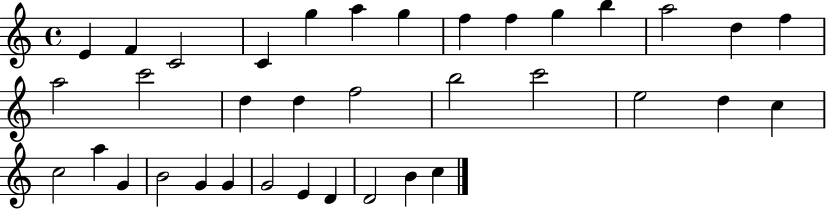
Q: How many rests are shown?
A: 0